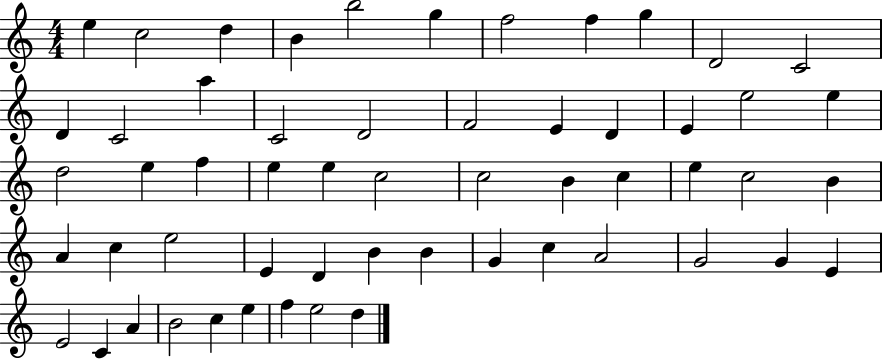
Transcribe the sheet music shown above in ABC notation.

X:1
T:
M:4/4
L:1/8
K:C
e2 c4 d2 | B2 b4 g2 | f4 f2 g2 | D4 C4 |
D2 C4 a2 | C4 D4 | F4 E2 D2 | E2 e4 e2 |
d4 e2 f2 | e2 e2 c4 | c4 B2 c2 | e2 c4 B2 |
A2 c2 e4 | E2 D2 B2 B2 | G2 c2 A4 | G4 G2 E2 |
E4 C2 A2 | B4 c2 e2 | f2 e4 d2 |]